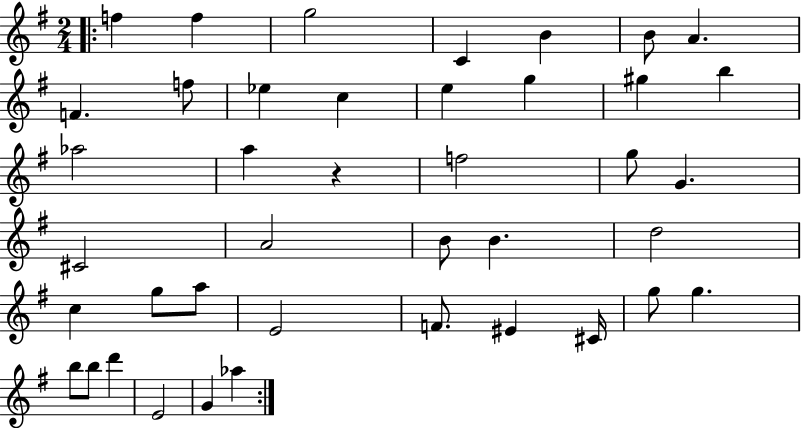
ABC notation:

X:1
T:
M:2/4
L:1/8
K:G
|: =f2 =f2 | g4 | C2 B2 | B A3 |
=F3 =f | _e2 c2 | e2 g2 | ^g2 b2 |
_a4 | a2 z2 | =f4 | g G3 |
^C4 | A4 | B B3 | d4 |
c2 g a | E4 | =F3/2 ^E2 ^C/2 | g g3 |
b b d'2 | E4 | G2 _a2 :|